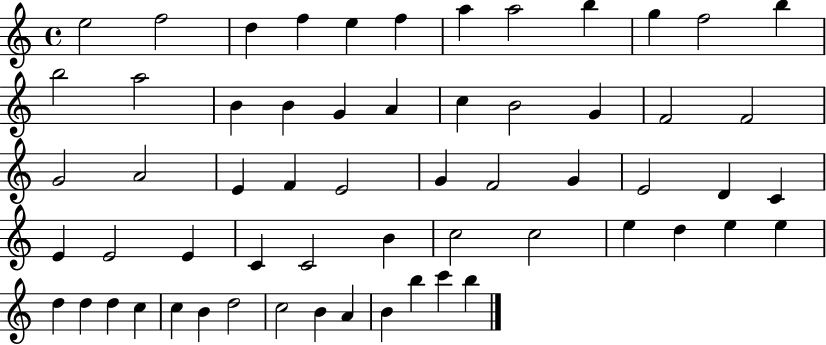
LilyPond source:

{
  \clef treble
  \time 4/4
  \defaultTimeSignature
  \key c \major
  e''2 f''2 | d''4 f''4 e''4 f''4 | a''4 a''2 b''4 | g''4 f''2 b''4 | \break b''2 a''2 | b'4 b'4 g'4 a'4 | c''4 b'2 g'4 | f'2 f'2 | \break g'2 a'2 | e'4 f'4 e'2 | g'4 f'2 g'4 | e'2 d'4 c'4 | \break e'4 e'2 e'4 | c'4 c'2 b'4 | c''2 c''2 | e''4 d''4 e''4 e''4 | \break d''4 d''4 d''4 c''4 | c''4 b'4 d''2 | c''2 b'4 a'4 | b'4 b''4 c'''4 b''4 | \break \bar "|."
}